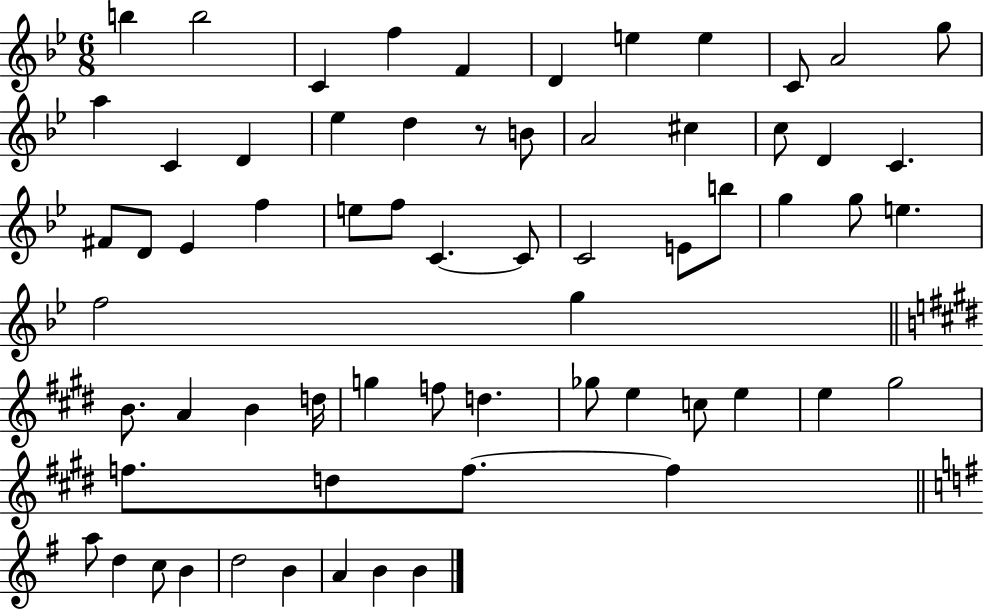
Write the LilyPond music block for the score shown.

{
  \clef treble
  \numericTimeSignature
  \time 6/8
  \key bes \major
  b''4 b''2 | c'4 f''4 f'4 | d'4 e''4 e''4 | c'8 a'2 g''8 | \break a''4 c'4 d'4 | ees''4 d''4 r8 b'8 | a'2 cis''4 | c''8 d'4 c'4. | \break fis'8 d'8 ees'4 f''4 | e''8 f''8 c'4.~ c'8 | c'2 e'8 b''8 | g''4 g''8 e''4. | \break f''2 g''4 | \bar "||" \break \key e \major b'8. a'4 b'4 d''16 | g''4 f''8 d''4. | ges''8 e''4 c''8 e''4 | e''4 gis''2 | \break f''8. d''8 f''8.~ f''4 | \bar "||" \break \key g \major a''8 d''4 c''8 b'4 | d''2 b'4 | a'4 b'4 b'4 | \bar "|."
}